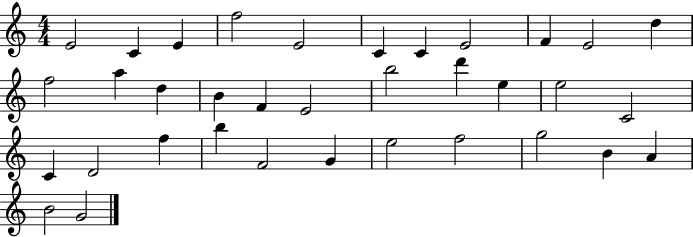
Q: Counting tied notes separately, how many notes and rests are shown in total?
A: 35